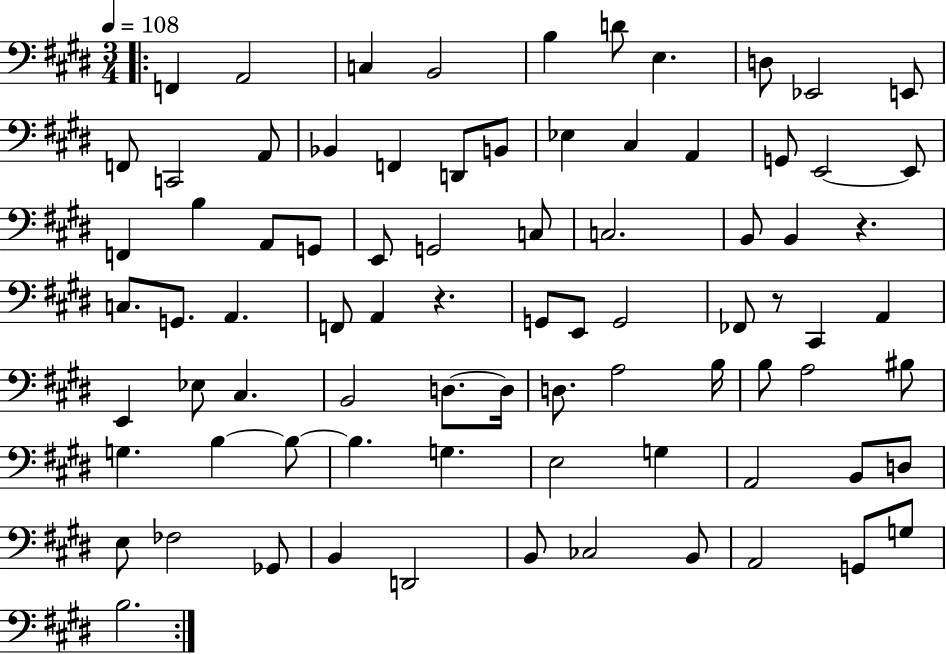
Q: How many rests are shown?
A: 3